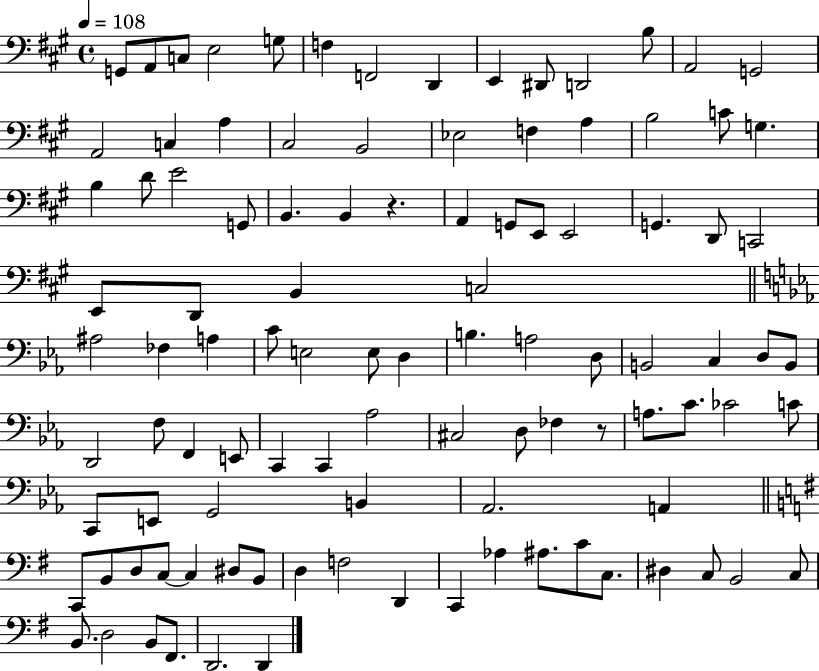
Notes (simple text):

G2/e A2/e C3/e E3/h G3/e F3/q F2/h D2/q E2/q D#2/e D2/h B3/e A2/h G2/h A2/h C3/q A3/q C#3/h B2/h Eb3/h F3/q A3/q B3/h C4/e G3/q. B3/q D4/e E4/h G2/e B2/q. B2/q R/q. A2/q G2/e E2/e E2/h G2/q. D2/e C2/h E2/e D2/e B2/q C3/h A#3/h Fb3/q A3/q C4/e E3/h E3/e D3/q B3/q. A3/h D3/e B2/h C3/q D3/e B2/e D2/h F3/e F2/q E2/e C2/q C2/q Ab3/h C#3/h D3/e Fb3/q R/e A3/e. C4/e. Cb4/h C4/e C2/e E2/e G2/h B2/q Ab2/h. A2/q C2/e B2/e D3/e C3/e C3/q D#3/e B2/e D3/q F3/h D2/q C2/q Ab3/q A#3/e. C4/e C3/e. D#3/q C3/e B2/h C3/e B2/e. D3/h B2/e F#2/e. D2/h. D2/q